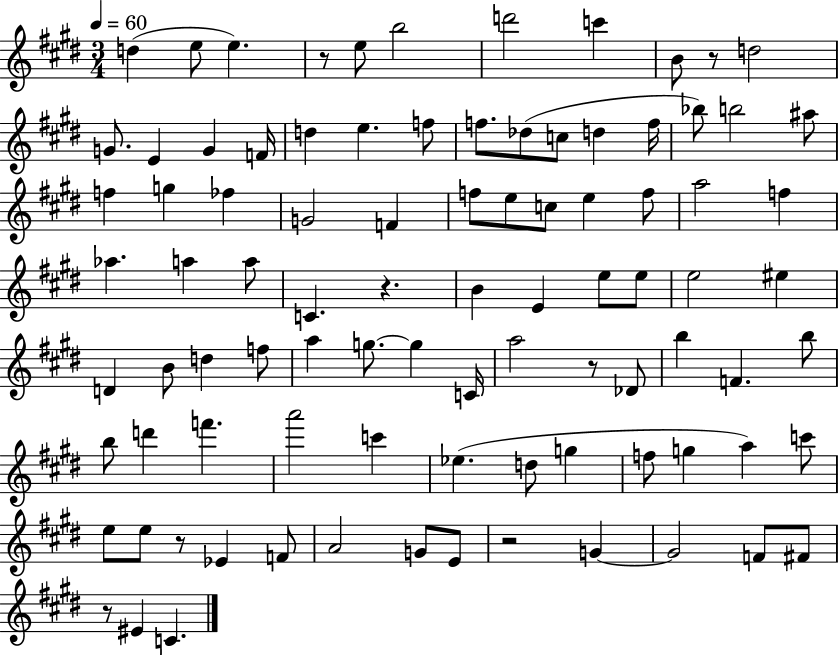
{
  \clef treble
  \numericTimeSignature
  \time 3/4
  \key e \major
  \tempo 4 = 60
  d''4( e''8 e''4.) | r8 e''8 b''2 | d'''2 c'''4 | b'8 r8 d''2 | \break g'8. e'4 g'4 f'16 | d''4 e''4. f''8 | f''8. des''8( c''8 d''4 f''16 | bes''8) b''2 ais''8 | \break f''4 g''4 fes''4 | g'2 f'4 | f''8 e''8 c''8 e''4 f''8 | a''2 f''4 | \break aes''4. a''4 a''8 | c'4. r4. | b'4 e'4 e''8 e''8 | e''2 eis''4 | \break d'4 b'8 d''4 f''8 | a''4 g''8.~ g''4 c'16 | a''2 r8 des'8 | b''4 f'4. b''8 | \break b''8 d'''4 f'''4. | a'''2 c'''4 | ees''4.( d''8 g''4 | f''8 g''4 a''4) c'''8 | \break e''8 e''8 r8 ees'4 f'8 | a'2 g'8 e'8 | r2 g'4~ | g'2 f'8 fis'8 | \break r8 eis'4 c'4. | \bar "|."
}